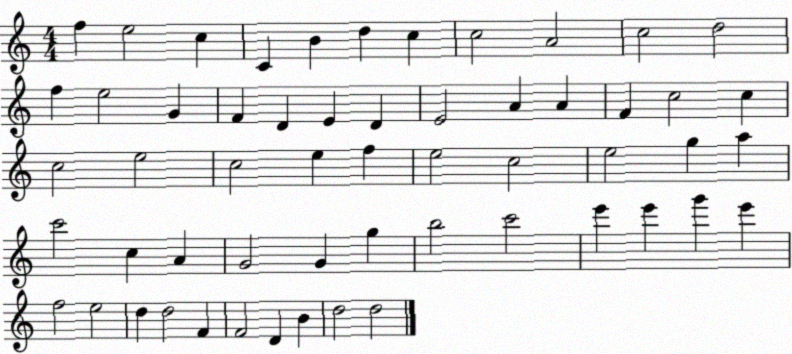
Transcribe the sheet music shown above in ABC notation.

X:1
T:
M:4/4
L:1/8
K:C
f2 e4 c2 | C2 B2 d2 c2 | c4 A4 | c4 d4 |
f2 e4 G2 | F2 D2 E2 D2 | E4 A2 A2 | F2 c4 c2 |
c4 e4 | c4 e2 f2 | e4 c4 | e4 g2 a2 |
c'4 c2 A2 | G4 G2 g2 | b4 c'4 | e'2 e'2 g'2 e'2 |
f4 e4 | d2 d4 F2 | F4 D2 B2 | d4 d4 |]